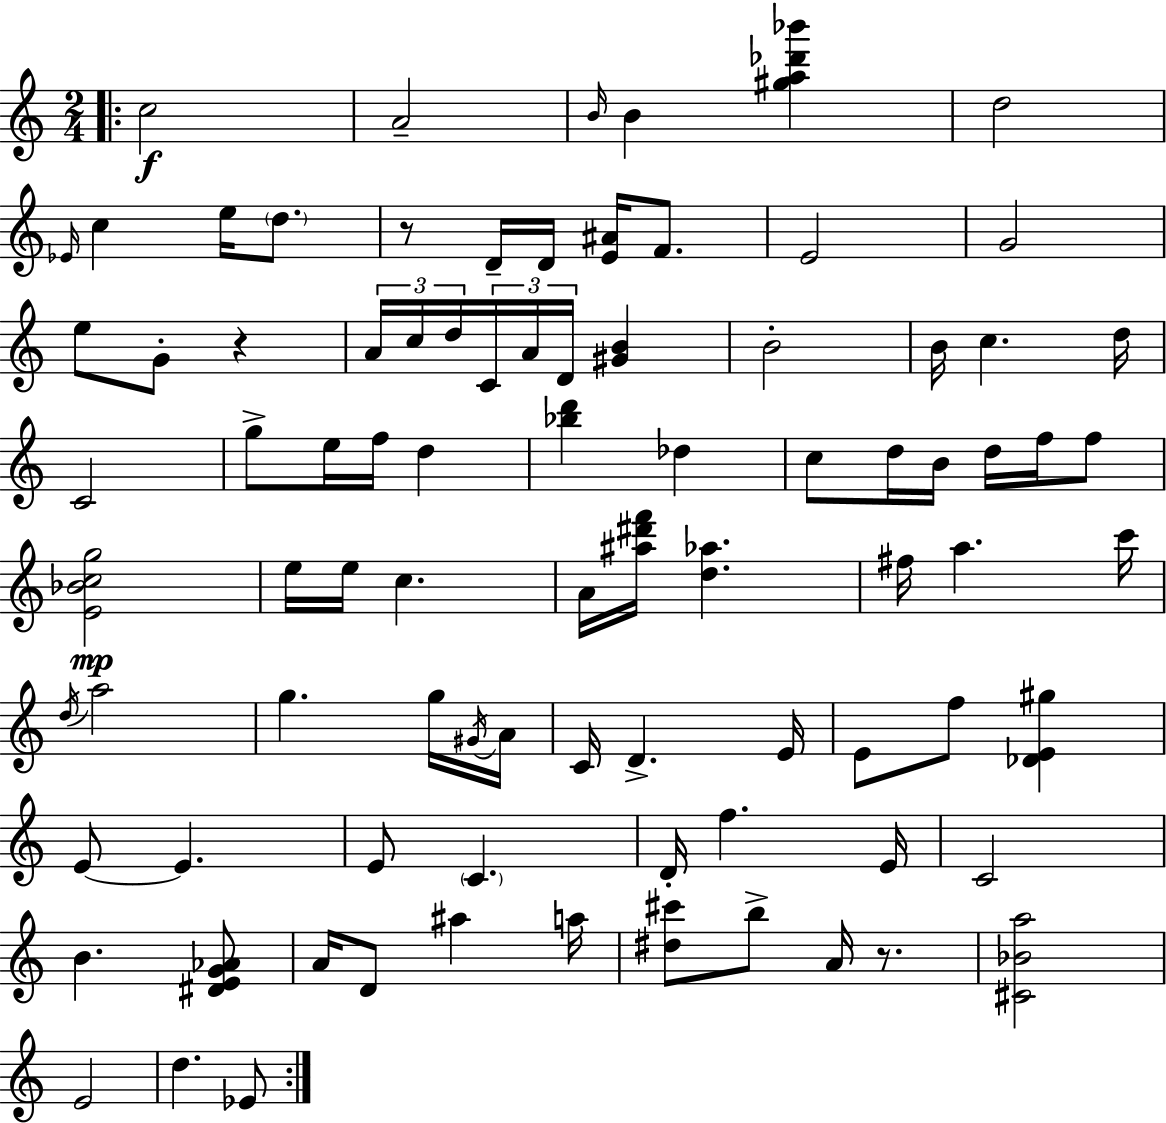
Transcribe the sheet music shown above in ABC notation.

X:1
T:
M:2/4
L:1/8
K:Am
|: !f!c4 | !tenuto!A4 | {B/2} B2 [^ga_d'_b']2 | d4 |
{_E/2} c2 =e/2 d3/2 | z !tenuto!D/2 D/2 [E^A]/2 F3/2 | E4 | G4 |
e .G z2 | (3A/2 c/2 d/2 (3C/2 A/2 D/2 [^GB]2 | .B4 | B/2 c3 d/2 |
C4 | !accent!g e/2 f/2 d2 | [_bd']2 _d2 | c d/2 B/2 d/2 f/2 f |
!mp![E_Bcg]4 | e/2 e/2 c3 | A/2 [^a^d'f']/2 [=d_a]3 | ^f/2 a3 c'/2 |
{/d/2} a4 | g3 g/2 {/^G/2} A/2 | C/2 !accent!D3 E/2 | E f [_DE^g]2 |
E- E3 | E C3 | .D/2 f3 E/2 | C4 |
B3 [^DEG_A] | A/2 D ^a2 =a/2 | [^d^c'] !accent!b A/2 z3/2 | [^C_Ba]4 |
E4 | d3 _E :|